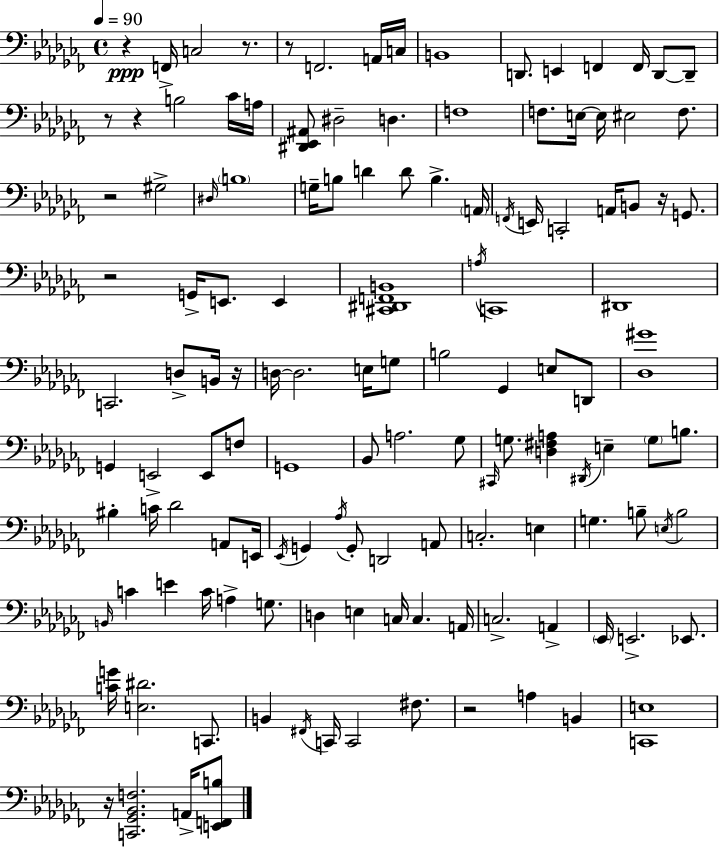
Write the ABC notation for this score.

X:1
T:
M:C
L:1/8
Q:1/4=90
K:Abm clef=bass
!ppp!z2 !accent!=F,,/2 =C,4 z3/2 | z =F,,6 =A,,/2 =C,/2 | =B,,8 | =D,,3/2 =E,,2 =F,,2 =F,,/2 =D,,- !tenuto!=D,, |
z z2 =B,4 C/2 =A,/2 | [^D,,E,,^A,,] !tenuto!^D,4 =D,3 | =F,8 | =F,3/2 =E,/2- =E,/2 ^E,4 =F,3/2 |
z4 !accent!^G,4 | {^D,/2} =B,8 | !tenuto!=G,/2 =B, =D2 =D !accent!=B,3 =A,,/2 | {/=F,,/2} =E,,/2 .=C,,4 =A,,/2 =B,, z/2 =G,,3/2 |
z4 !accent!=G,,/2 =E,,3/2 =E,,2 | [^C,,^D,,=F,,=B,,]8 | {/=A,/2} =C,,8 | ^D,,8 |
=C,,6 !accent!=D, =B,,/2 z/2 | =D,/2- =D,6 =E,/2 =G, | =B,4 G,,2 =E, =D,, | [D,^G]8 |
=G,,2 !accent!=E,,4 =E,, =F, | =G,,8 | B,, =A,6 G, | {^C,,/2} =G,3/2 [=D,^F,=A,]2 {/^D,,/2} !tenuto!=E,2 =G, =B,3/2 |
.^B,2 =C/2 D4 =A,, =E,,/2 | {/E,,/2} =G,,2 {/A,/2} .=G,, =D,,4 =A,, | .=C,6 =E,2 | =G,3 !tenuto!=B, {/=E,/2} =B,4 |
{=B,,/2} =C2 =E2 =C/2 !accent!=A,2 =G,3/2 | =D,2 =E,2 =C,/2 =C,3 =A,,/2 | !accent!=C,6 !accent!=A,,2 | E,,/2 !accent!=E,,6 _E,,3/2 |
[=C=G]/2 [=E,^D]6 =C,,3/2 | =B,,2 {/^F,,/2} =C,,/2 =C,,4 ^F,3/2 | z4 =A,2 =B,,2 | [=C,,=E,]8 |
z/2 [=C,,G,,B,,=F,]6 !accent!=A,,/2 [=E,,=F,,=B,] |]